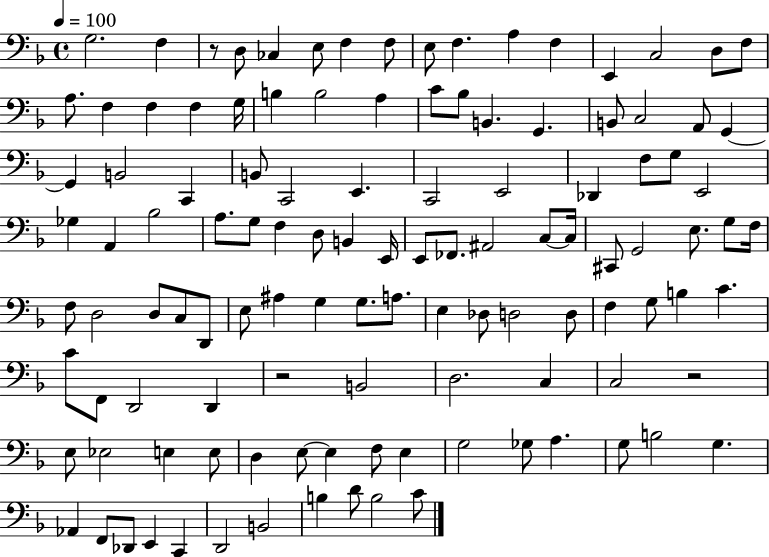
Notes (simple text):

G3/h. F3/q R/e D3/e Cb3/q E3/e F3/q F3/e E3/e F3/q. A3/q F3/q E2/q C3/h D3/e F3/e A3/e. F3/q F3/q F3/q G3/s B3/q B3/h A3/q C4/e Bb3/e B2/q. G2/q. B2/e C3/h A2/e G2/q G2/q B2/h C2/q B2/e C2/h E2/q. C2/h E2/h Db2/q F3/e G3/e E2/h Gb3/q A2/q Bb3/h A3/e. G3/e F3/q D3/e B2/q E2/s E2/e Fb2/e. A#2/h C3/e C3/s C#2/e G2/h E3/e. G3/e F3/s F3/e D3/h D3/e C3/e D2/e E3/e A#3/q G3/q G3/e. A3/e. E3/q Db3/e D3/h D3/e F3/q G3/e B3/q C4/q. C4/e F2/e D2/h D2/q R/h B2/h D3/h. C3/q C3/h R/h E3/e Eb3/h E3/q E3/e D3/q E3/e E3/q F3/e E3/q G3/h Gb3/e A3/q. G3/e B3/h G3/q. Ab2/q F2/e Db2/e E2/q C2/q D2/h B2/h B3/q D4/e B3/h C4/e